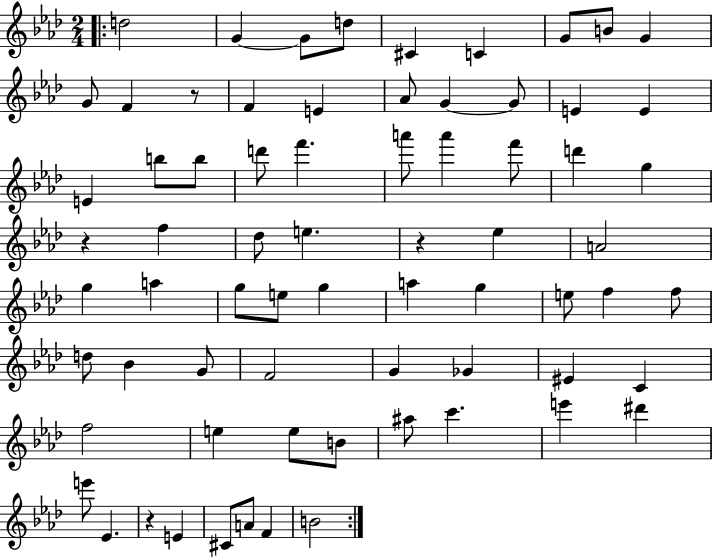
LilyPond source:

{
  \clef treble
  \numericTimeSignature
  \time 2/4
  \key aes \major
  \repeat volta 2 { \bar ".|:" d''2 | g'4~ g'8 d''8 | cis'4 c'4 | g'8 b'8 g'4 | \break g'8 f'4 r8 | f'4 e'4 | aes'8 g'4~ g'8 | e'4 e'4 | \break e'4 b''8 b''8 | d'''8 f'''4. | a'''8 a'''4 f'''8 | d'''4 g''4 | \break r4 f''4 | des''8 e''4. | r4 ees''4 | a'2 | \break g''4 a''4 | g''8 e''8 g''4 | a''4 g''4 | e''8 f''4 f''8 | \break d''8 bes'4 g'8 | f'2 | g'4 ges'4 | eis'4 c'4 | \break f''2 | e''4 e''8 b'8 | ais''8 c'''4. | e'''4 dis'''4 | \break e'''8 ees'4. | r4 e'4 | cis'8 a'8 f'4 | b'2 | \break }
}